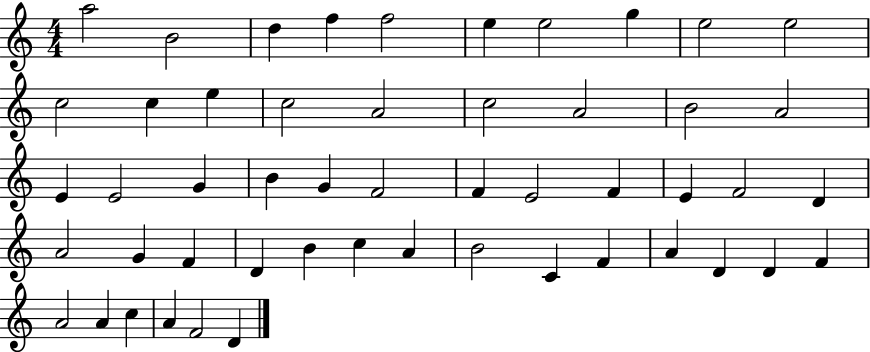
A5/h B4/h D5/q F5/q F5/h E5/q E5/h G5/q E5/h E5/h C5/h C5/q E5/q C5/h A4/h C5/h A4/h B4/h A4/h E4/q E4/h G4/q B4/q G4/q F4/h F4/q E4/h F4/q E4/q F4/h D4/q A4/h G4/q F4/q D4/q B4/q C5/q A4/q B4/h C4/q F4/q A4/q D4/q D4/q F4/q A4/h A4/q C5/q A4/q F4/h D4/q